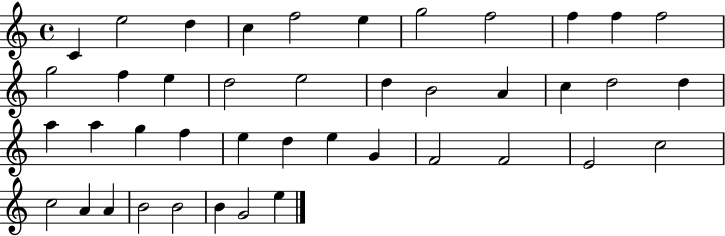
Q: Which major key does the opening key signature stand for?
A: C major